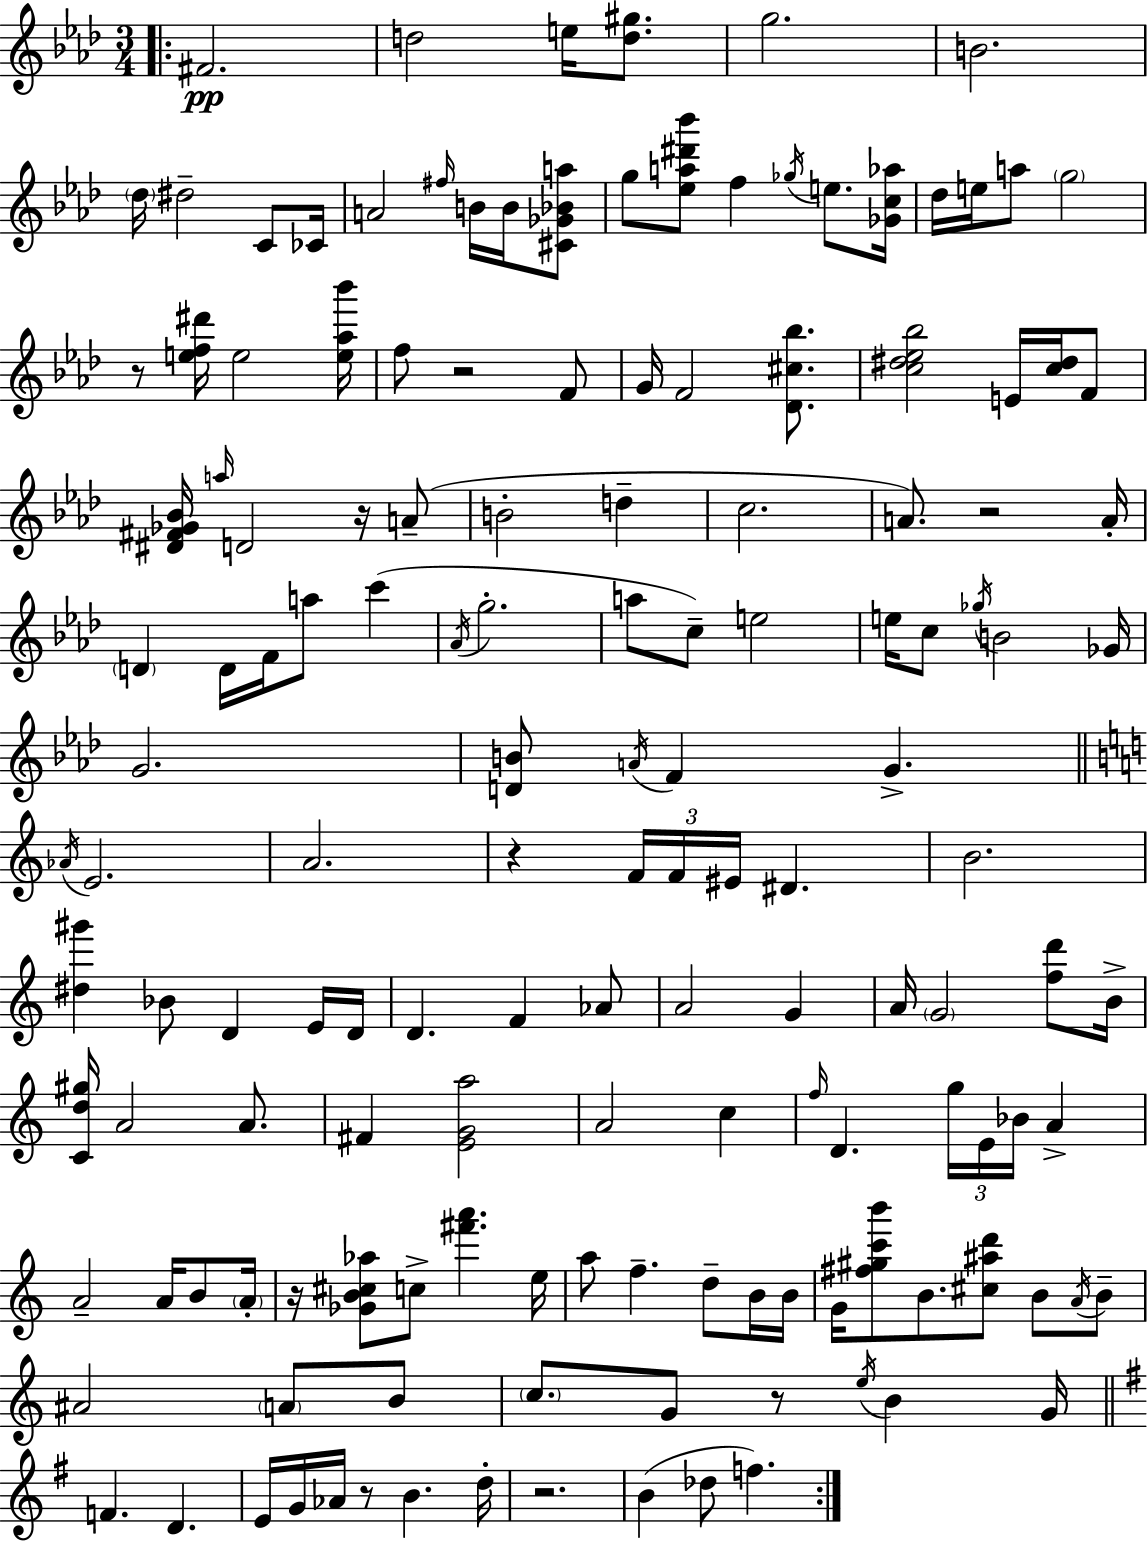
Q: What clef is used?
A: treble